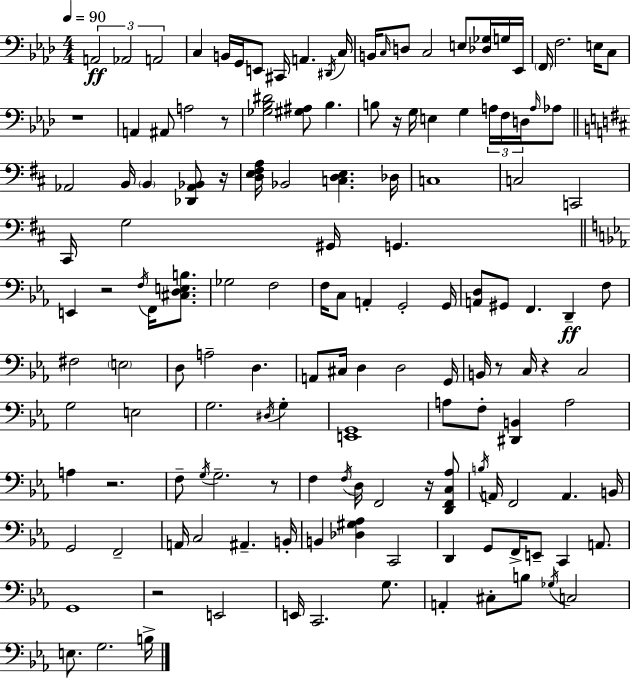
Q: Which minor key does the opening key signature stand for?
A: F minor